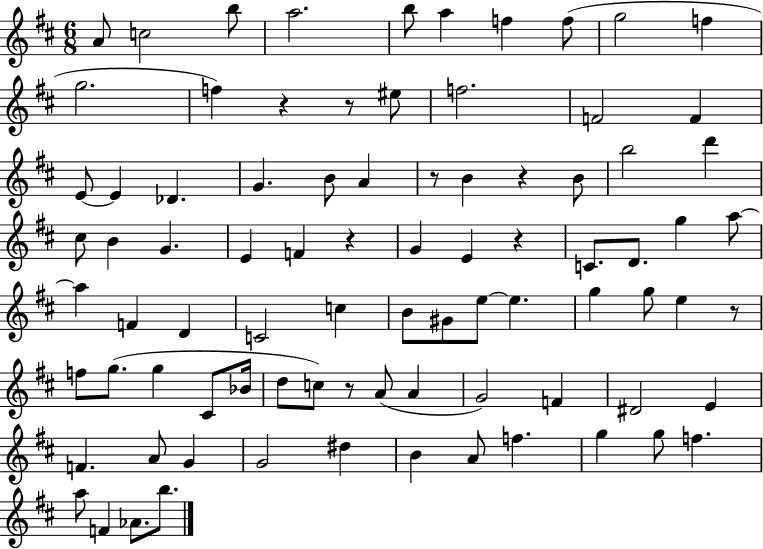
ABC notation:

X:1
T:
M:6/8
L:1/8
K:D
A =c4 b | a6 | b a2 =f2 (=f | g4 =f2 |
g6 | =f2) z2 z ^e | =f6 | =F4 =F2 |
E- E2 _D3 | G3 B A2 | z B2 z2 B | b4 d'2 |
c B2 G3 | E2 =F2 z2 | G2 E2 z2 | =C3/2 D3/2 g2 a- |
a2 =F2 D2 | =C4 =c2 | B ^G e- e3 | g2 g e2 z |
=f (g3/2 g2 C _B/2 | d =c) z (A A2 | G4) =F2 | ^D4 E2 |
=F3 A G2 | G4 ^d2 | B2 A =f3 | g2 g =f3 |
a =F2 _A3/2 b3/2 |]